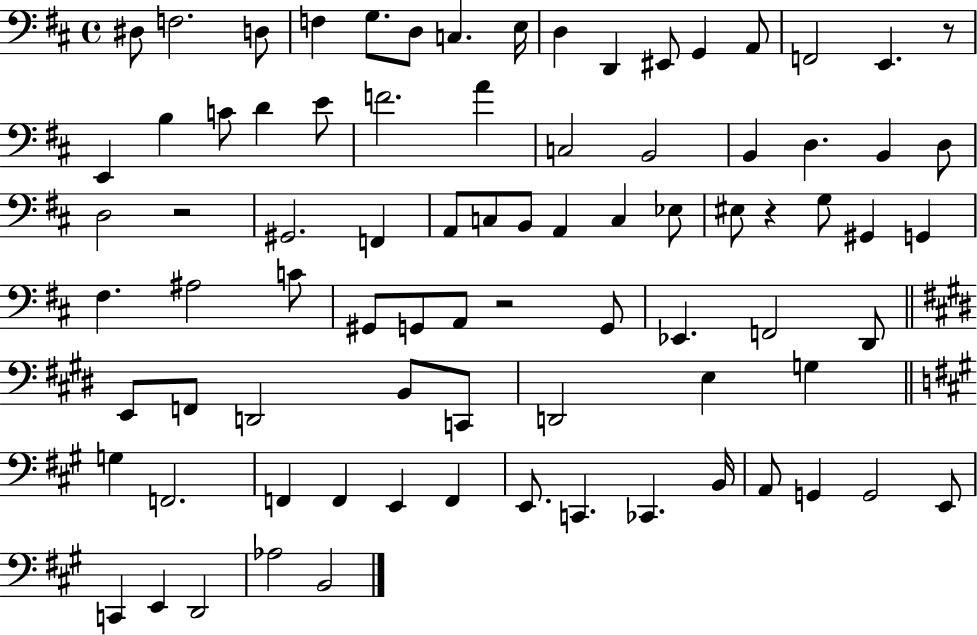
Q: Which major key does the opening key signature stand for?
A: D major